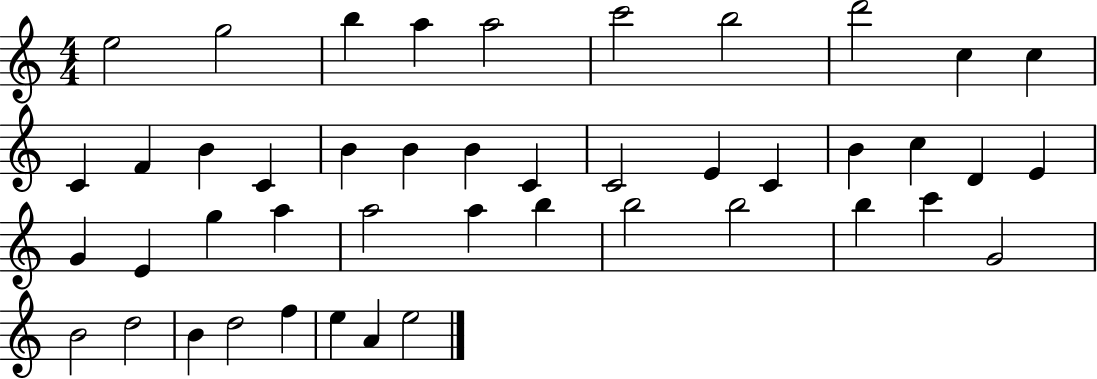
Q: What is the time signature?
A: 4/4